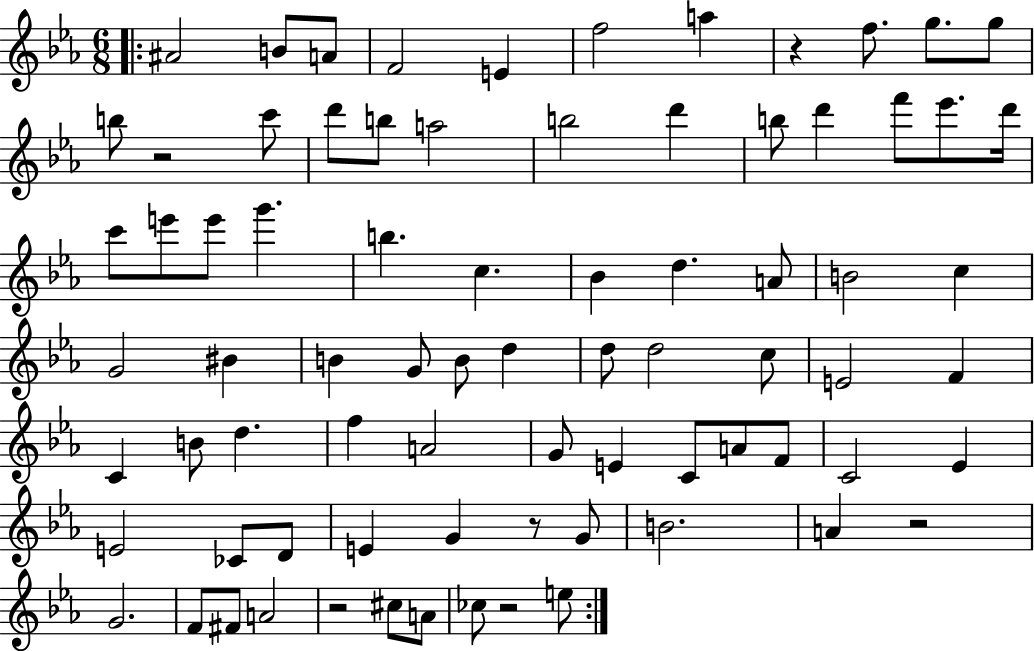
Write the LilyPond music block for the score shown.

{
  \clef treble
  \numericTimeSignature
  \time 6/8
  \key ees \major
  \repeat volta 2 { \bar ".|:" ais'2 b'8 a'8 | f'2 e'4 | f''2 a''4 | r4 f''8. g''8. g''8 | \break b''8 r2 c'''8 | d'''8 b''8 a''2 | b''2 d'''4 | b''8 d'''4 f'''8 ees'''8. d'''16 | \break c'''8 e'''8 e'''8 g'''4. | b''4. c''4. | bes'4 d''4. a'8 | b'2 c''4 | \break g'2 bis'4 | b'4 g'8 b'8 d''4 | d''8 d''2 c''8 | e'2 f'4 | \break c'4 b'8 d''4. | f''4 a'2 | g'8 e'4 c'8 a'8 f'8 | c'2 ees'4 | \break e'2 ces'8 d'8 | e'4 g'4 r8 g'8 | b'2. | a'4 r2 | \break g'2. | f'8 fis'8 a'2 | r2 cis''8 a'8 | ces''8 r2 e''8 | \break }
}